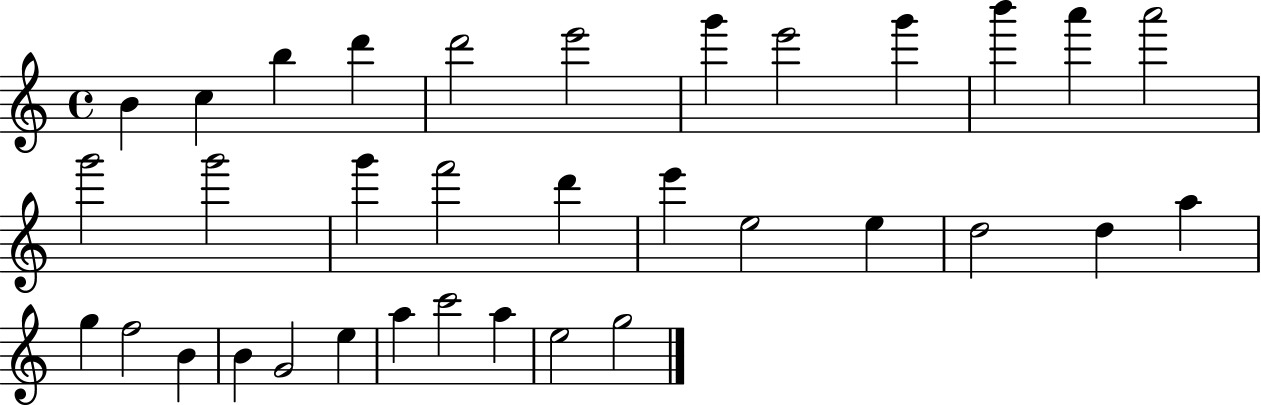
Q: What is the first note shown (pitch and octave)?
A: B4